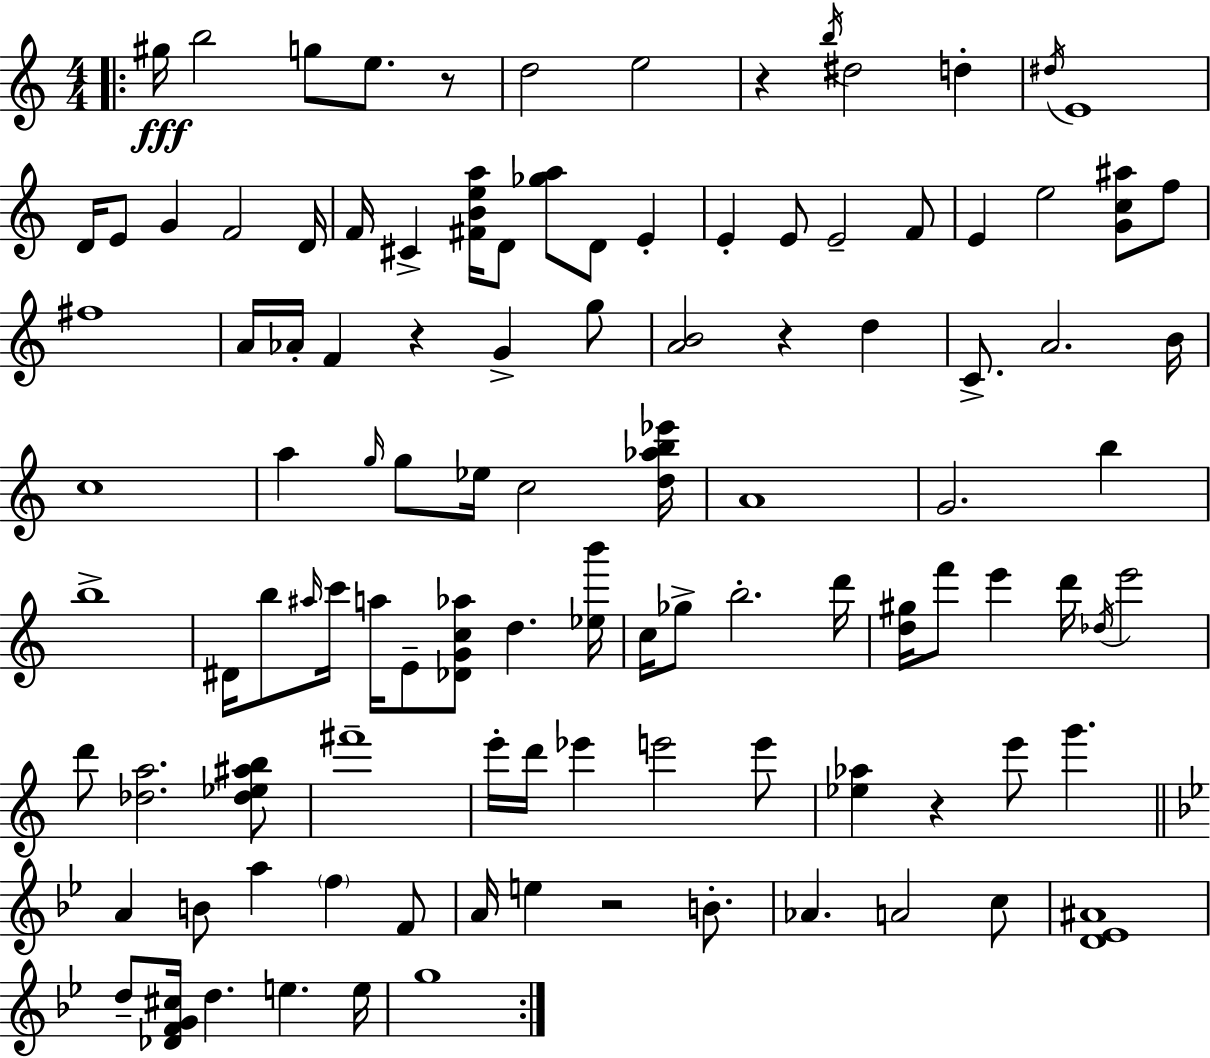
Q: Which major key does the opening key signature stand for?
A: C major